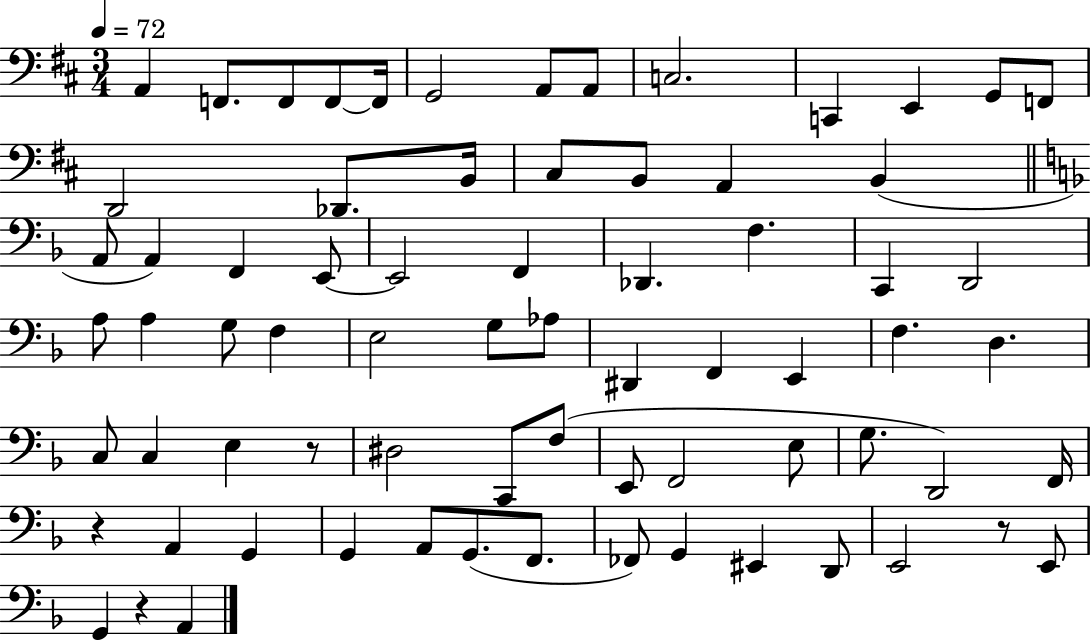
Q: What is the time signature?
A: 3/4